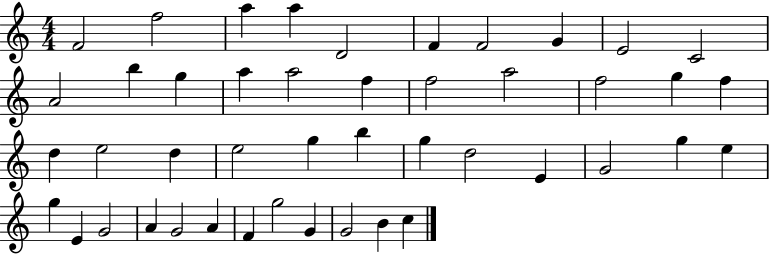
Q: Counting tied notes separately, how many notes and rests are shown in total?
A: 45